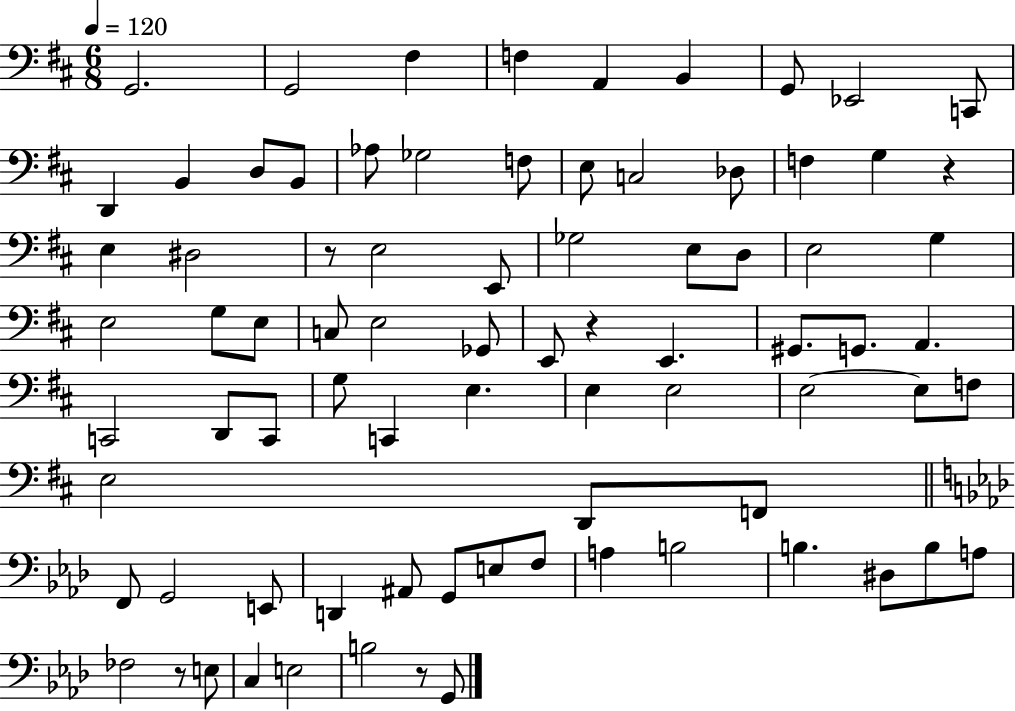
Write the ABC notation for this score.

X:1
T:
M:6/8
L:1/8
Q:1/4=120
K:D clef=bass
G,,6 | G,,4 F,2 | =F,2 A,,2 B,,2 | G,, _E,,4 =C,, |
D,,2 B,,2 D, B,, | _A, _G,4 =F, | E, =C,4 _D, | =F,2 G,2 z2 |
E,2 ^D,4 | z E,4 E,, | _G,4 E, D, | E,4 G,2 |
E,4 G, E, | =C, E,4 _G,, | E,, z2 E,,3 | ^G,,3/2 =G,,3/2 A,,3 |
=C,,4 D,, =C,, | G, =C,,2 E,3 | E,2 E,4 | E,4- E, =F, |
E,4 D,, =F,, ||
K:Fm clef=bass
F,, G,,4 =E,, | =D,,2 ^A,, G,, =E, F, | =A,2 =B,4 | =B,3 ^D, =B, =A, |
_F,4 z =E, | C,2 =E,4 | =B,4 z G,, |]